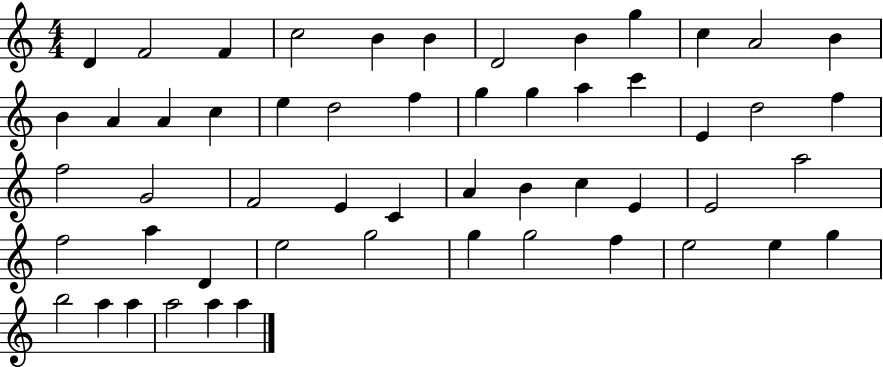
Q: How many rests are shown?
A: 0